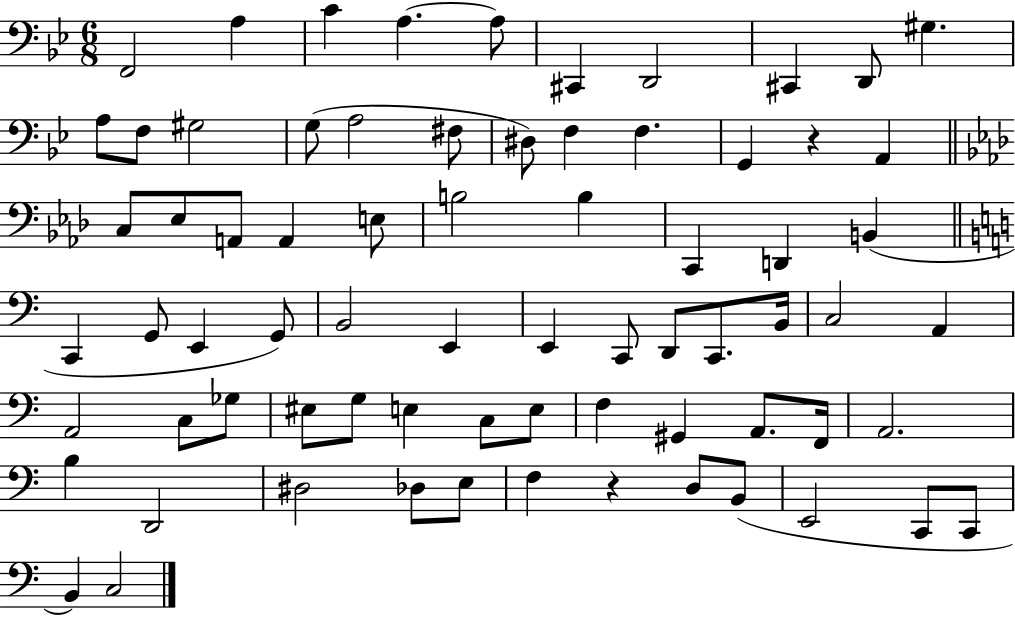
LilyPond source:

{
  \clef bass
  \numericTimeSignature
  \time 6/8
  \key bes \major
  f,2 a4 | c'4 a4.~ a8 | cis,4 d,2 | cis,4 d,8 gis4. | \break a8 f8 gis2 | g8( a2 fis8 | dis8) f4 f4. | g,4 r4 a,4 | \break \bar "||" \break \key f \minor c8 ees8 a,8 a,4 e8 | b2 b4 | c,4 d,4 b,4( | \bar "||" \break \key a \minor c,4 g,8 e,4 g,8) | b,2 e,4 | e,4 c,8 d,8 c,8. b,16 | c2 a,4 | \break a,2 c8 ges8 | eis8 g8 e4 c8 e8 | f4 gis,4 a,8. f,16 | a,2. | \break b4 d,2 | dis2 des8 e8 | f4 r4 d8 b,8( | e,2 c,8 c,8 | \break b,4) c2 | \bar "|."
}